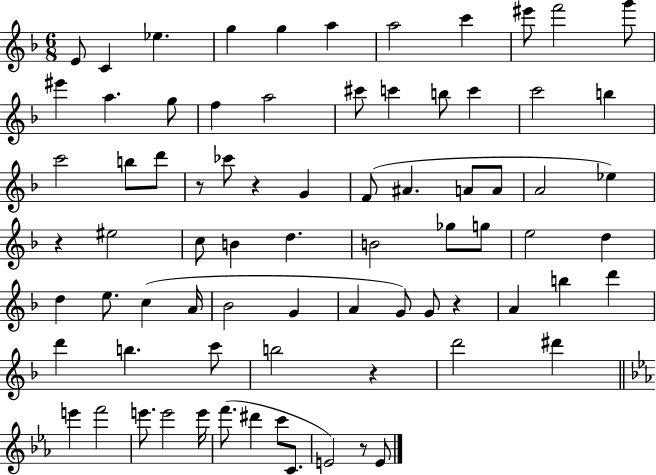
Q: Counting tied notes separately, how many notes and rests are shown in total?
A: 77